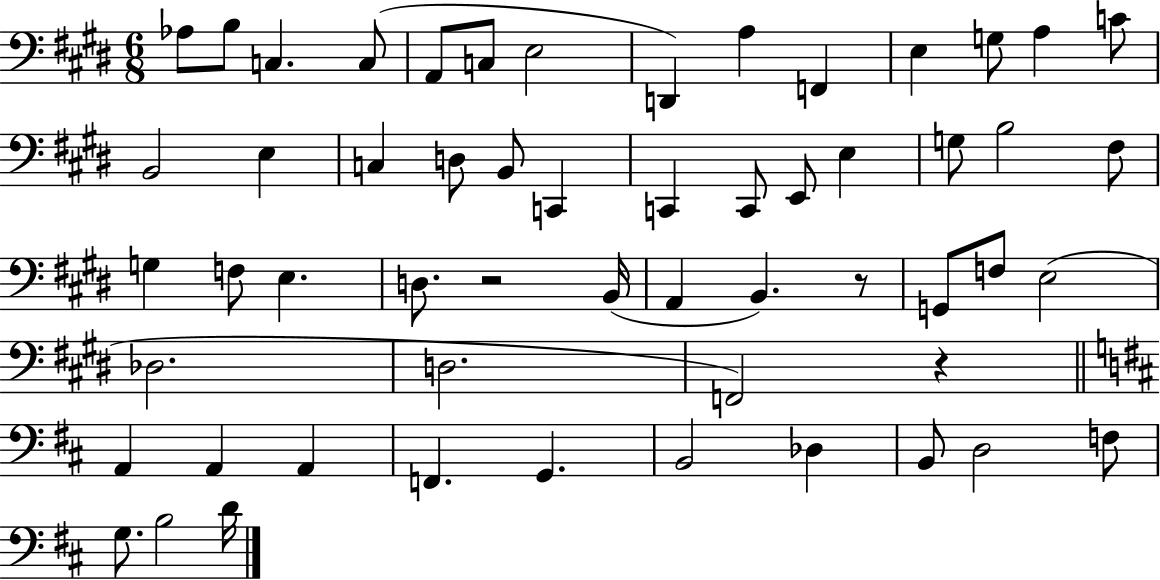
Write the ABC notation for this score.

X:1
T:
M:6/8
L:1/8
K:E clef=bass
_A, B, =C,3 (=C, | A,, =C, E,4 | =D,,2) A,2 =F,,2 | E,2 =G, A,2 =C |
B,,4 E,2 | =C,2 =D, B,, =C,,2 | =C,,2 =C,, E,, E,2 | =G, B,4 F, |
=G,2 =F, E,3 | =D,3/2 z4 (B,,/2 | A,,2 B,,3) z | =G,, =F, (E,4 |
_D,6 | =D,6 | =F,,4) z2 ||
K:D clef=bass
A,,2 A,,2 A,,2 | =F,,3 G,,3 | B,,4 _D,2 | B,, D,4 =F, |
G,3/2 B,4 D/2 |]